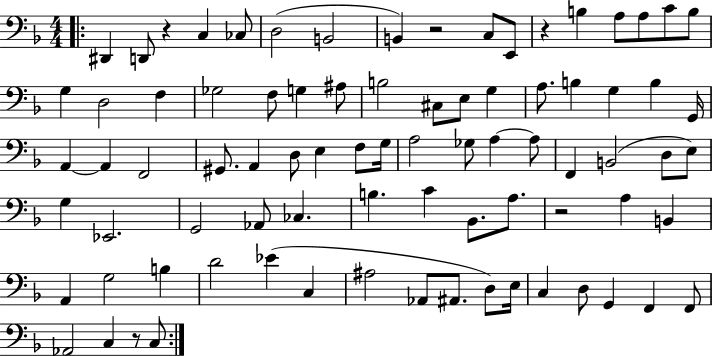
{
  \clef bass
  \numericTimeSignature
  \time 4/4
  \key f \major
  \repeat volta 2 { \bar ".|:" dis,4 d,8 r4 c4 ces8 | d2( b,2 | b,4) r2 c8 e,8 | r4 b4 a8 a8 c'8 b8 | \break g4 d2 f4 | ges2 f8 g4 ais8 | b2 cis8 e8 g4 | a8. b4 g4 b4 g,16 | \break a,4~ a,4 f,2 | gis,8. a,4 d8 e4 f8 g16 | a2 ges8 a4~ a8 | f,4 b,2( d8 e8) | \break g4 ees,2. | g,2 aes,8 ces4. | b4. c'4 bes,8. a8. | r2 a4 b,4 | \break a,4 g2 b4 | d'2 ees'4( c4 | ais2 aes,8 ais,8. d8) e16 | c4 d8 g,4 f,4 f,8 | \break aes,2 c4 r8 c8 | }
}